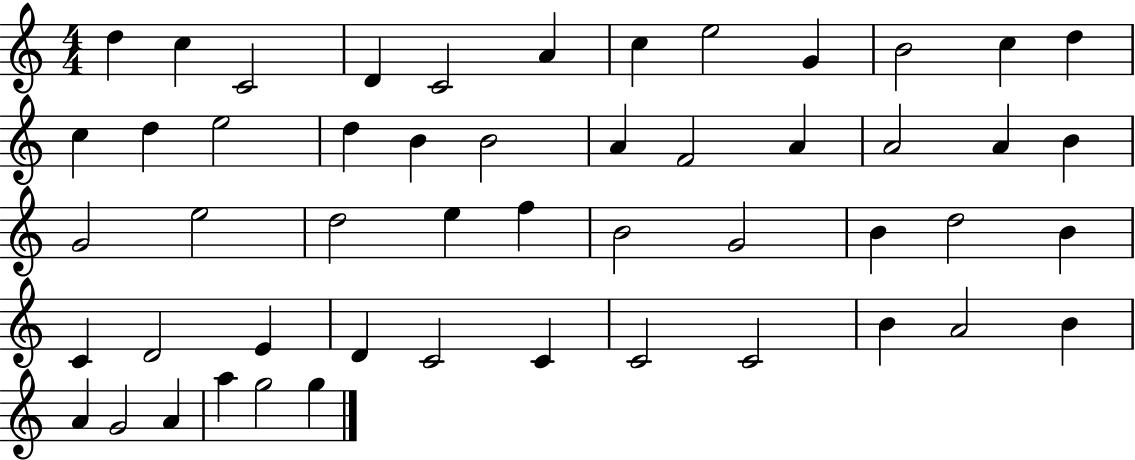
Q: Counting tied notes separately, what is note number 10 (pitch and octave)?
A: B4